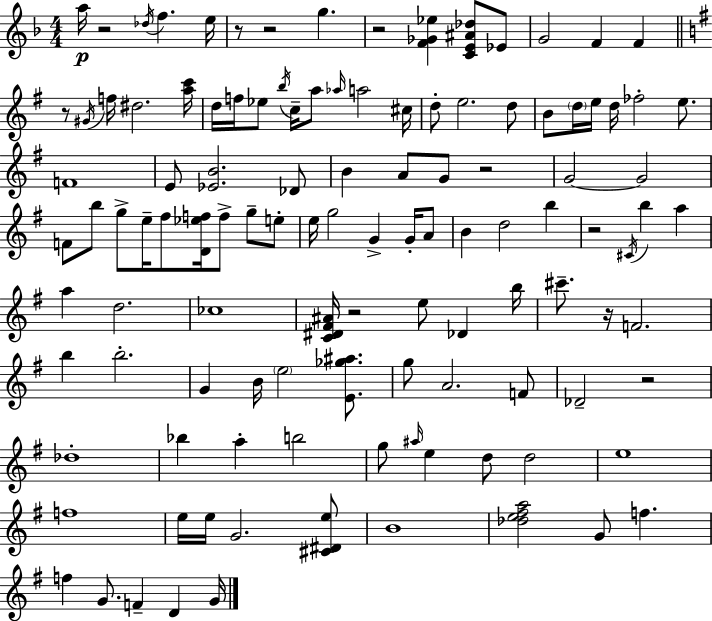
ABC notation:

X:1
T:
M:4/4
L:1/8
K:F
!p!a/2 z4 {/_d/2} f3 e/2 | z z4 g3 | z4 [F_G_e]2 [C=E^A_d] _E | G4 F2 F2 ||
K:Em
z {/^G/2} =f/2 ^d6 [ac']/2 | d/2 =f/2 _e {/b/2} !tenuto!c/2 a {_a/2} =a4 ^c/2 | .d e6 d | B d/2 e/2 d/2 ._f4 e3/2 |
=F8 | E [_EB]6 _D | B2 A G z4 | G4- G4 |
=F b !accent!g !tenuto!e/2 ^f [D_e=f]/2 !accent!=f !tenuto!g .=e | e/2 g4 !accent!G2 .G/2 A | B2 d4 b2 | z4 {/^C/2} b2 a2 |
a2 d6 | _c8 | [C^DF^A]/2 z4 e _D2 b/2 | !tenuto!^c'3/2 z/2 =F6 |
b2 .b6 | G2 B/2 e4 [E_g^a]3/2 | g A6 =F | !tenuto!_D4 z4 |
._d8 | _b2 .a2 =b4 | g {^a/2} e2 d d4 | e8 |
=f8 | e/2 e/2 G6 [^C^De] | B8 | [_defa]4 G =f3 |
=f2 G3/2 !tenuto!=F2 D2 G/2 |]